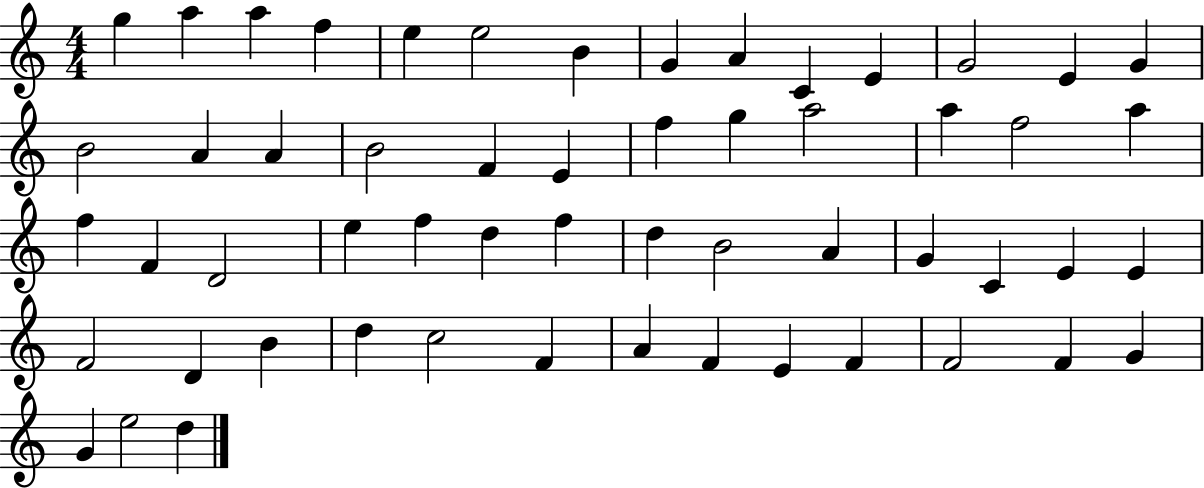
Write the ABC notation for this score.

X:1
T:
M:4/4
L:1/8
K:C
g2 a2 a2 f2 | e2 e4 B2 | G2 A2 C2 E2 | G4 E2 G2 |
B4 A2 A2 | B4 F2 E2 | f2 g2 a4 | a2 f4 a2 |
f2 F2 D4 | e2 f2 d2 f2 | d2 B4 A2 | G2 C2 E2 E2 |
F4 D2 B2 | d2 c4 F2 | A2 F2 E2 F2 | F4 F2 G2 |
G2 e4 d2 |]